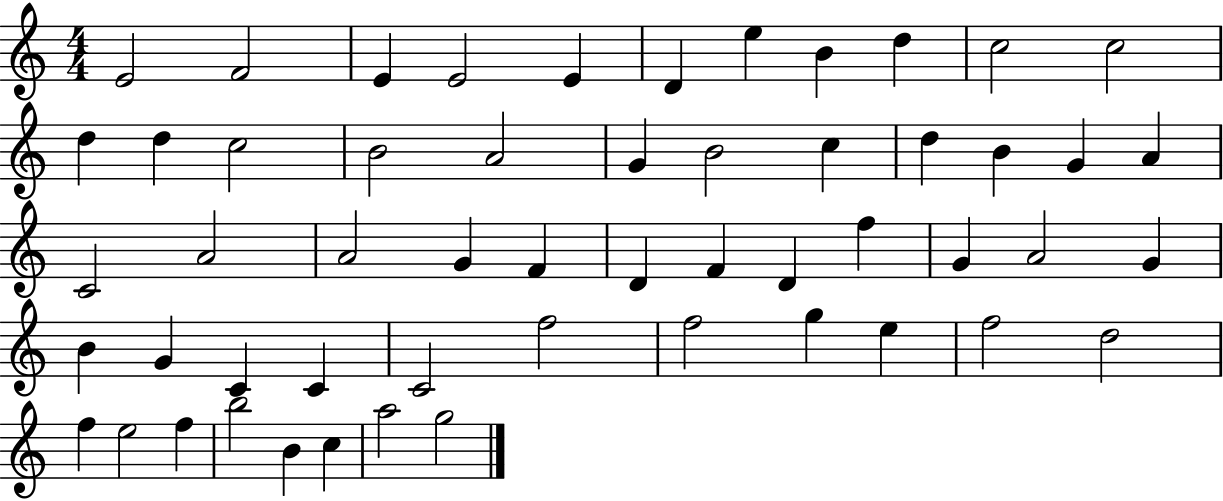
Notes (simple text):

E4/h F4/h E4/q E4/h E4/q D4/q E5/q B4/q D5/q C5/h C5/h D5/q D5/q C5/h B4/h A4/h G4/q B4/h C5/q D5/q B4/q G4/q A4/q C4/h A4/h A4/h G4/q F4/q D4/q F4/q D4/q F5/q G4/q A4/h G4/q B4/q G4/q C4/q C4/q C4/h F5/h F5/h G5/q E5/q F5/h D5/h F5/q E5/h F5/q B5/h B4/q C5/q A5/h G5/h